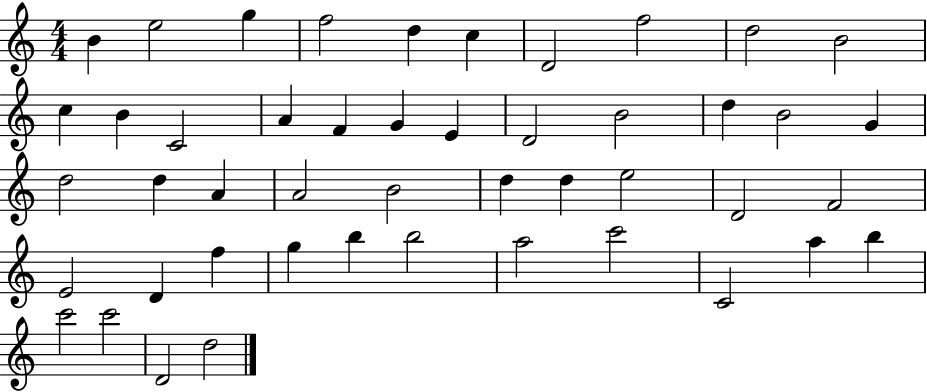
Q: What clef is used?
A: treble